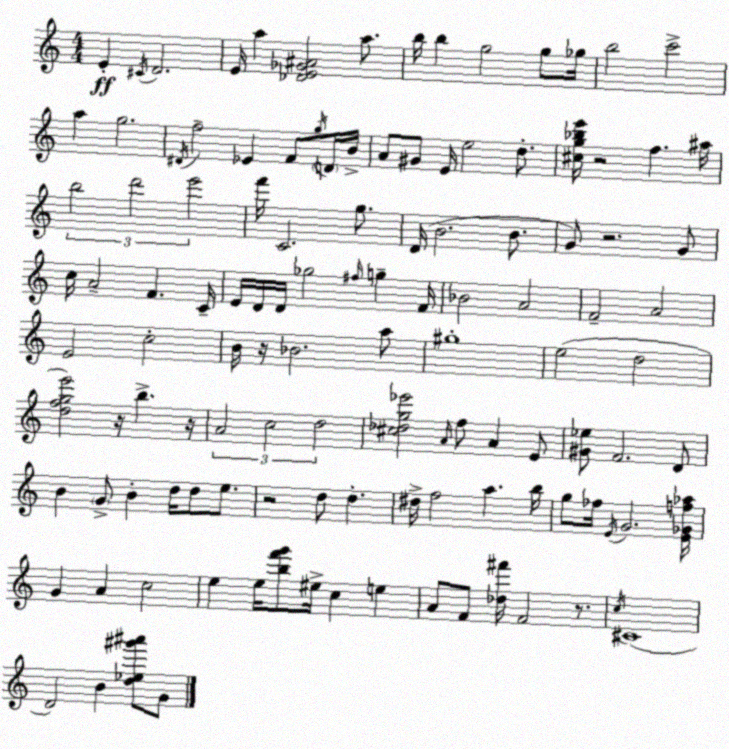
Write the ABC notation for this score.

X:1
T:
M:4/4
L:1/8
K:C
!ff!.E2 {/^C/2} D6 | E/2 a2 [_DE_G^A]4 =a3/2 | b/2 b2 g4 g _g/2 | b4 !accent!c'4 |
a2 g6 | {/^D/2} !tenuto!f4 _E2 F {/g/2} =D/2 !accent!B/2 | A ^G E/2 e4 .d3/2 | [^cg_be']/2 z4 f3 ^a/2 |
(3b4 d'4 e'4 | f'/2 C6 g3/2 | (D/2 B6 B3/2 | G) z6 G |
c/2 !tenuto!A4 F3 !tenuto!C/2 | E/2 D/2 D/2 _g4 {^f/2} !tenuto!=g2 =F/2 | _B4 A4 | !tenuto!F4 A4 |
E4 .c4 | B/2 z/2 _B6 a | .^g8 | (e4 d4 |
[dfge']4) z/2 !accent!b3 z/2 | (3A4 c4 d4 | [^c_dg_e']4 {A/2} f A2 =E | [^G_e] F6 D |
B2 !accent!G .B2 d/2 d e3/2 | z4 d .d3 | !accent!^d/2 f4 a3 b/2 | g _f/2 {/E/2} G6 [E_G=f_a]/2 |
G2 A2 c4 | e2 e/2 [bf'g'] !accent!^e/2 c2 =e2 | A F [_d^f']/2 =F4 z3/2 | {/c/2} (^C8 |
D4) B2 [d_e^g'^a'] =G |]